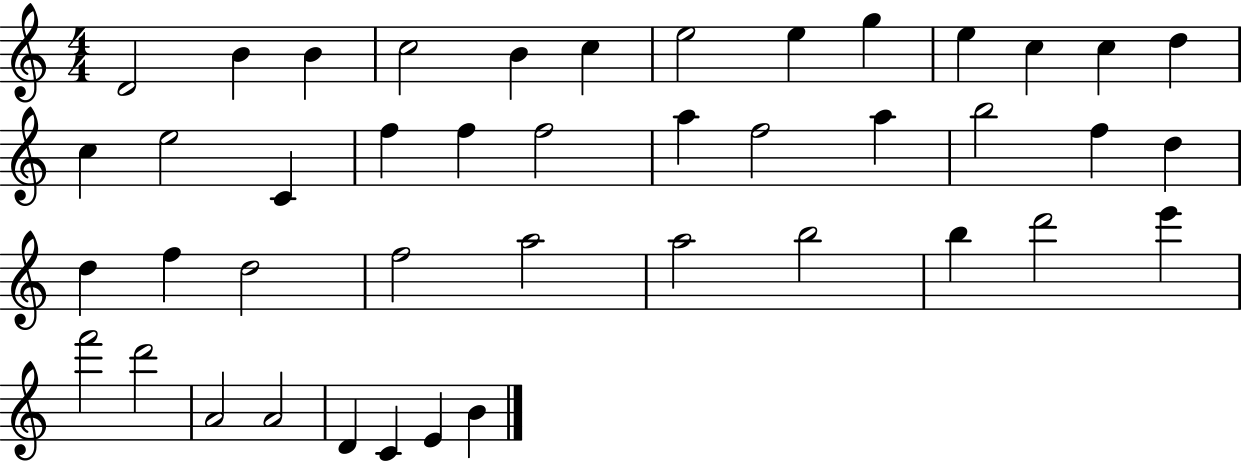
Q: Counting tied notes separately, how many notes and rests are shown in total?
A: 43